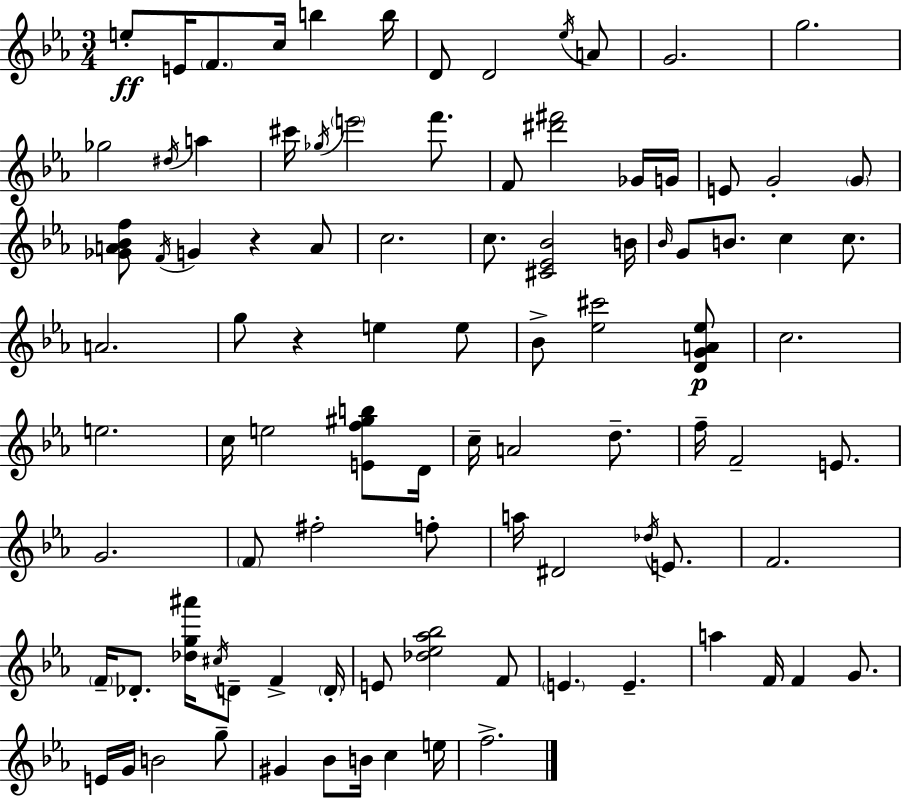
E5/e E4/s F4/e. C5/s B5/q B5/s D4/e D4/h {Eb5/s} A4/e G4/h. G5/h. Gb5/h {D#5/s} A5/q C#6/s {Gb5/s} E6/h F6/e. F4/e [D#6,F#6]/h Gb4/s G4/s E4/e G4/h G4/e [Gb4,A4,Bb4,F5]/e {F4/s} G4/q R/q A4/e C5/h. C5/e. [C#4,Eb4,Bb4]/h B4/s {Bb4/s} G4/e B4/e. C5/q C5/e. A4/h. G5/e R/q E5/q E5/e Bb4/e [Eb5,C#6]/h [D4,G4,A4,Eb5]/e C5/h. E5/h. C5/s E5/h [E4,F5,G#5,B5]/e D4/s C5/s A4/h D5/e. F5/s F4/h E4/e. G4/h. F4/e F#5/h F5/e A5/s D#4/h {Db5/s} E4/e. F4/h. F4/s Db4/e. [Db5,G5,A#6]/s {C#5/s} D4/e F4/q D4/s E4/e [Db5,Eb5,Ab5,Bb5]/h F4/e E4/q. E4/q. A5/q F4/s F4/q G4/e. E4/s G4/s B4/h G5/e G#4/q Bb4/e B4/s C5/q E5/s F5/h.